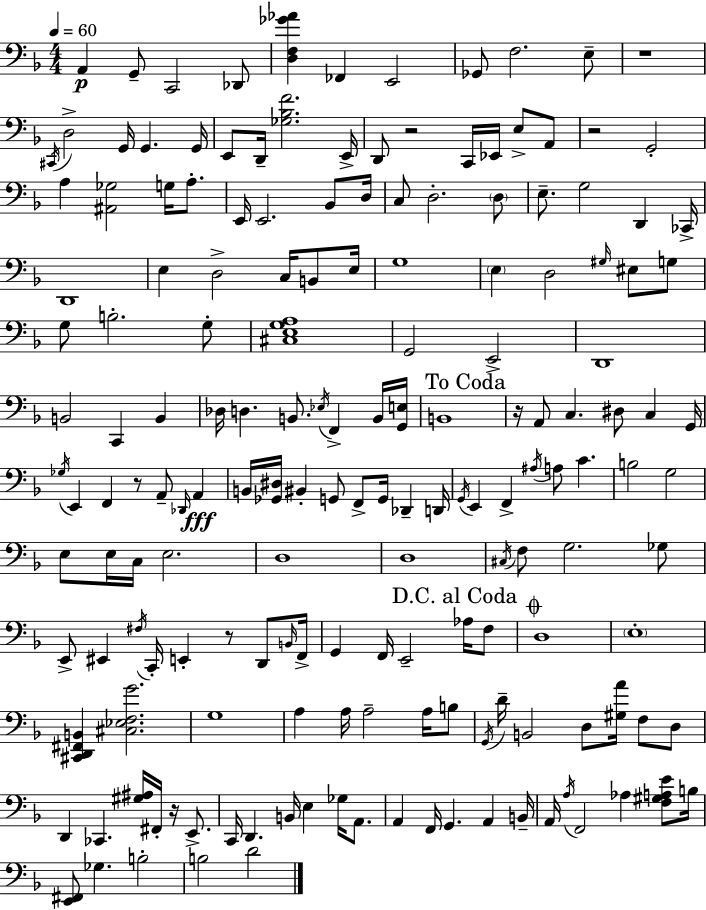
X:1
T:
M:4/4
L:1/8
Q:1/4=60
K:Dm clef=bass
!p!A,,2 !tenuto!G,, C,,4 _D,, | [D,F,_G_A]2 _F,,2 E,,4 | _G,, F,6 !tenuto!E, | z8 |
{/^C,,/2} !accent!D,4 G,,/2 G,,3 G,,/2 | E,, !tenuto!D,,/2 [_G,B,F]6 !accent!E,,/2 | D,, z4 C,,/2 _E,,/2 !accent!=E, A,, | z4 .G,,4 |
A,2 [^A,,_G,]4 =G,/2 .=A,3/2 | E,,/2 E,,6 B,, D,/2 | C, .D,6 D, | !tenuto!E,3/2 G,4 D,,2 !accent!_C,,/2 |
D,,8 | E,2 !accent!D,4 C,/2 =B,, E,/2 | G,8 | E,2 D,4 {^G,/2} ^E, =G, |
G, .=B,6 .G, | [^C,E,G,A,]8 | G,,4 !accent!E,,4 | D,,8 |
=B,,4 C,,2 =B,,2 | _D,/2 =D,3 =B,,3/2 {/_E,/2} !accent!F,,2 =B,,/2 [G,,=E,]/2 | =B,,8 "^To Coda"| z/2 A,, C,3 ^D, C,2 G,,/2 |
{/_G,/2} E,,2 F,,2 z !tenuto!A,, {_D,,/2} !fff!A,,2 | =B,,/2 [_G,,^D,]/2 .^B,,2 =G,, !accent!F,, =G,,/2 !tenuto!_D,,2 =D,,/2 | {/G,,/2} E,,2 !accent!F,,2 {/^A,/2} =A, C3 | =B,4 G,4 |
E, E,/2 C,/2 E,6 | D,8 | D,8 | {/^C,/2} F, G,6 _G, |
!accent!E,, ^E,,2 {/^F,/2} .C,,/2 .=E,,2 z D,, {=B,,/2} !accent!=F,,/2 | G,,2 F,,/2 !tenuto!E,,4 _A,/2 F, "^D.C. al Coda"| !coda!D,8 | .E,8 |
[^C,,D,,^F,,=B,,]2 [^C,_E,=F,G]6 | G,8 | A,2 A,/2 !tenuto!A,4 A,/2 =B, | {/G,,/2} !tenuto!D/2 =B,,4 D, [^G,A]/2 F, D, |
D,,2 _C,,3 [^G,^A,]/2 .^F,,/2 z/2 !accent!E,,3/2 | C,,/2 D,,3 =B,,/2 E,2 _G,/2 A,,3/2 | A,,2 F,,/2 G,,3 A,,2 !tenuto!=B,,/2 | A,,/2 {/A,/2} F,,4 _A,2 [F,^G,=A,E] =B,/2 |
[E,,^F,,] _G,3 .=B,4 | =B,4 D4 |]